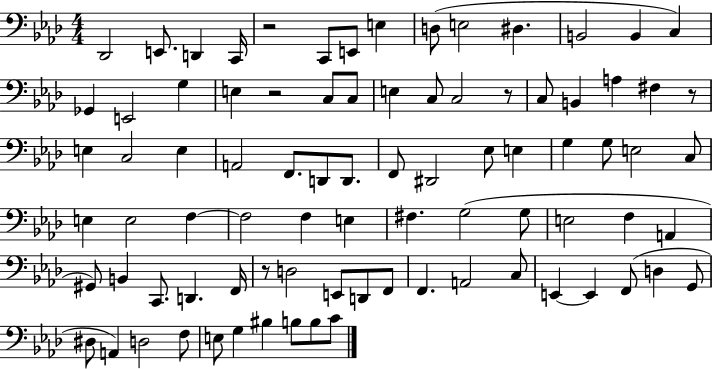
{
  \clef bass
  \numericTimeSignature
  \time 4/4
  \key aes \major
  des,2 e,8. d,4 c,16 | r2 c,8 e,8 e4 | d8( e2 dis4. | b,2 b,4 c4) | \break ges,4 e,2 g4 | e4 r2 c8 c8 | e4 c8 c2 r8 | c8 b,4 a4 fis4 r8 | \break e4 c2 e4 | a,2 f,8. d,8 d,8. | f,8 dis,2 ees8 e4 | g4 g8 e2 c8 | \break e4 e2 f4~ | f2 f4 e4 | fis4. g2( g8 | e2 f4 a,4 | \break gis,8) b,4 c,8. d,4. f,16 | r8 d2 e,8 d,8 f,8 | f,4. a,2 c8 | e,4~ e,4 f,8( d4 g,8 | \break dis8 a,4) d2 f8 | e8 g4 bis4 b8 b8 c'8 | \bar "|."
}